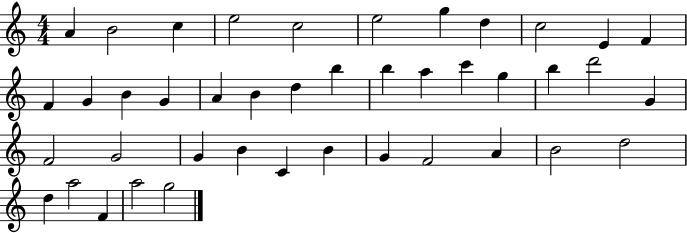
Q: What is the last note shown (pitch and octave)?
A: G5